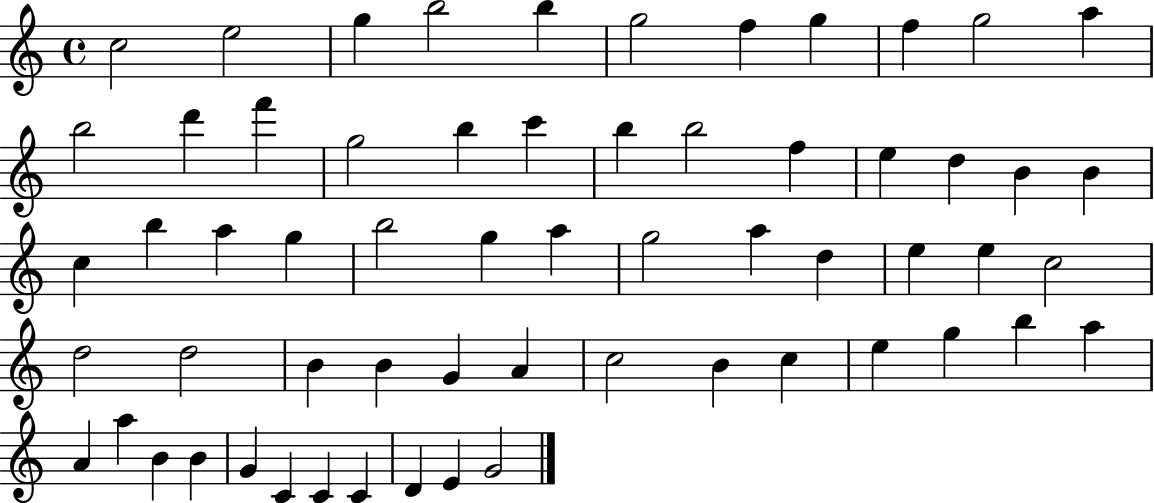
{
  \clef treble
  \time 4/4
  \defaultTimeSignature
  \key c \major
  c''2 e''2 | g''4 b''2 b''4 | g''2 f''4 g''4 | f''4 g''2 a''4 | \break b''2 d'''4 f'''4 | g''2 b''4 c'''4 | b''4 b''2 f''4 | e''4 d''4 b'4 b'4 | \break c''4 b''4 a''4 g''4 | b''2 g''4 a''4 | g''2 a''4 d''4 | e''4 e''4 c''2 | \break d''2 d''2 | b'4 b'4 g'4 a'4 | c''2 b'4 c''4 | e''4 g''4 b''4 a''4 | \break a'4 a''4 b'4 b'4 | g'4 c'4 c'4 c'4 | d'4 e'4 g'2 | \bar "|."
}